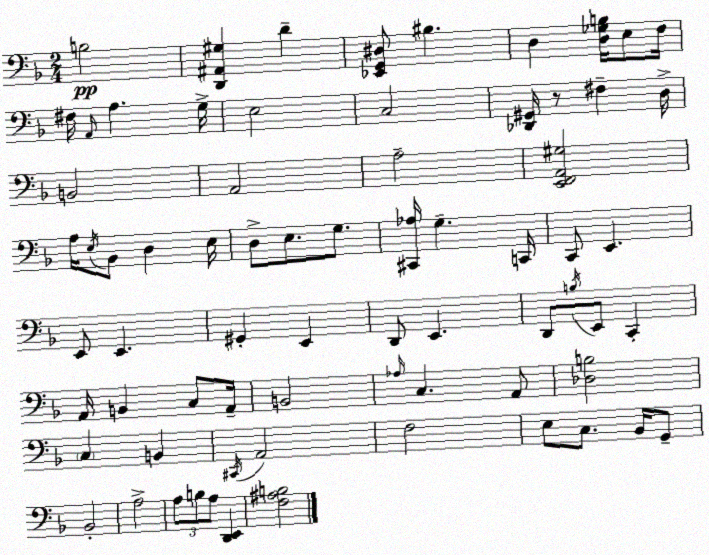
X:1
T:
M:2/4
L:1/8
K:F clef=bass
!pp!=B,4 | [D,,^A,,^G,]2 !tenuto!D2 | [_E,,G,,^D,] ^B,3 | D,2 [D,_G,=B,]/2 E, F,/2 |
^F,/2 {A,,/2} A,3 !accent!G,/2 | E,4 | C,4 | [_D,,^G,,]/2 z !tenuto!^F,2 !accent!=D,/2 |
=B,,4 | A,,4 | !tenuto!A,4 | [E,,F,,A,,^G,]4 |
A,/2 {/E,/2} B,, D,2 E,/2 | !accent!D, E,3/2 G,3/2 | [^C,,_A,]/2 !tenuto!G,3 =C,,/2 | C,, E,,3 |
E,, E,,3 | .^G,,2 E,,2 | D,, E,,3 | D,, {/=B,/2} E,, .C,,2 |
A,,/2 =B,,2 C, !tenuto!A,,/2 | =B,,4 | {_A,/2} C,3 =A,, | [_D,=B,]4 |
C,2 =B,,2 | {/^C,,/2} A,,4 | F,4 | E, C,3/2 B,,/2 !tenuto!G,, |
.B,,4 | !accent!A,4 | (3A, =B, A, [D,,E,,]2 | [F,^A,=B,]4 |]